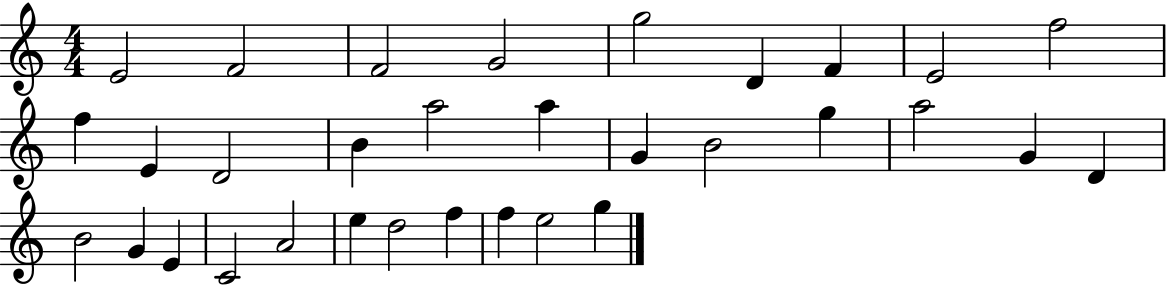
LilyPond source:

{
  \clef treble
  \numericTimeSignature
  \time 4/4
  \key c \major
  e'2 f'2 | f'2 g'2 | g''2 d'4 f'4 | e'2 f''2 | \break f''4 e'4 d'2 | b'4 a''2 a''4 | g'4 b'2 g''4 | a''2 g'4 d'4 | \break b'2 g'4 e'4 | c'2 a'2 | e''4 d''2 f''4 | f''4 e''2 g''4 | \break \bar "|."
}